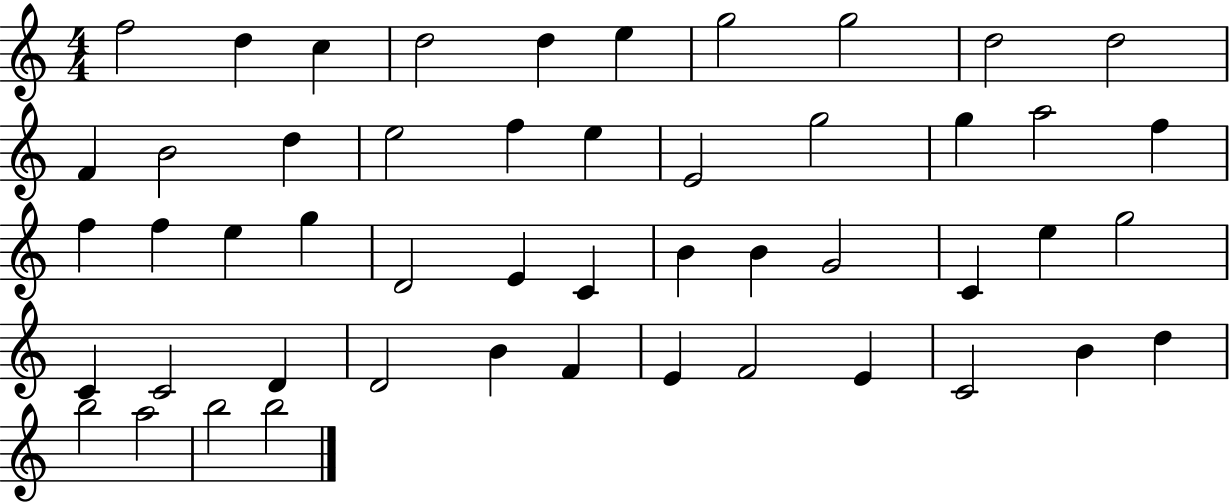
{
  \clef treble
  \numericTimeSignature
  \time 4/4
  \key c \major
  f''2 d''4 c''4 | d''2 d''4 e''4 | g''2 g''2 | d''2 d''2 | \break f'4 b'2 d''4 | e''2 f''4 e''4 | e'2 g''2 | g''4 a''2 f''4 | \break f''4 f''4 e''4 g''4 | d'2 e'4 c'4 | b'4 b'4 g'2 | c'4 e''4 g''2 | \break c'4 c'2 d'4 | d'2 b'4 f'4 | e'4 f'2 e'4 | c'2 b'4 d''4 | \break b''2 a''2 | b''2 b''2 | \bar "|."
}